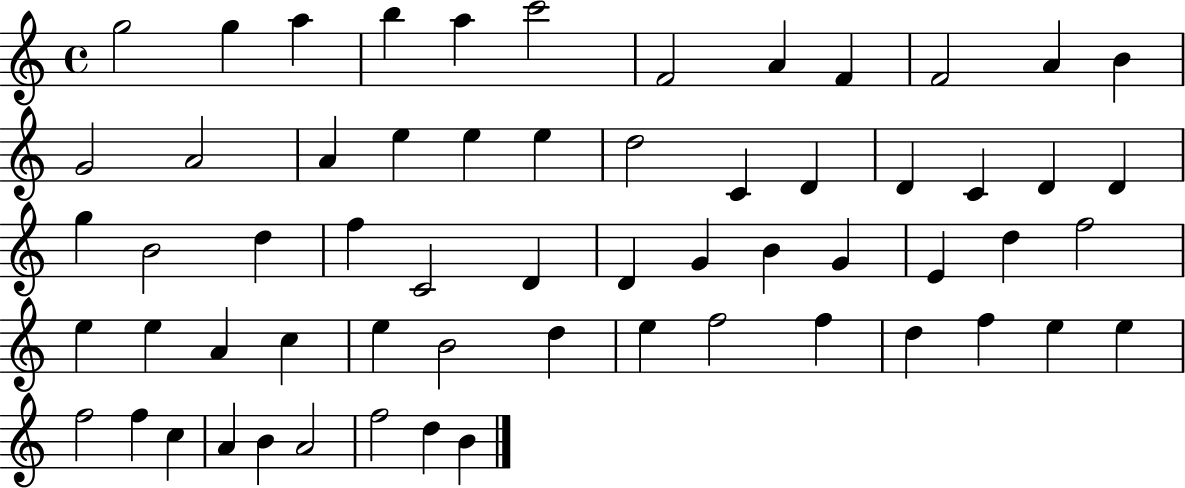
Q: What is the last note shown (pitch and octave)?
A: B4